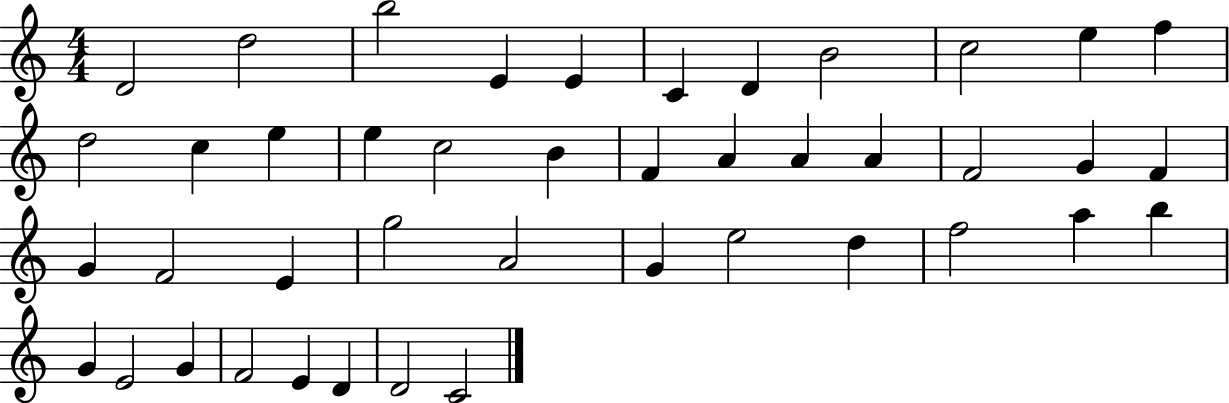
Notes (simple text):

D4/h D5/h B5/h E4/q E4/q C4/q D4/q B4/h C5/h E5/q F5/q D5/h C5/q E5/q E5/q C5/h B4/q F4/q A4/q A4/q A4/q F4/h G4/q F4/q G4/q F4/h E4/q G5/h A4/h G4/q E5/h D5/q F5/h A5/q B5/q G4/q E4/h G4/q F4/h E4/q D4/q D4/h C4/h